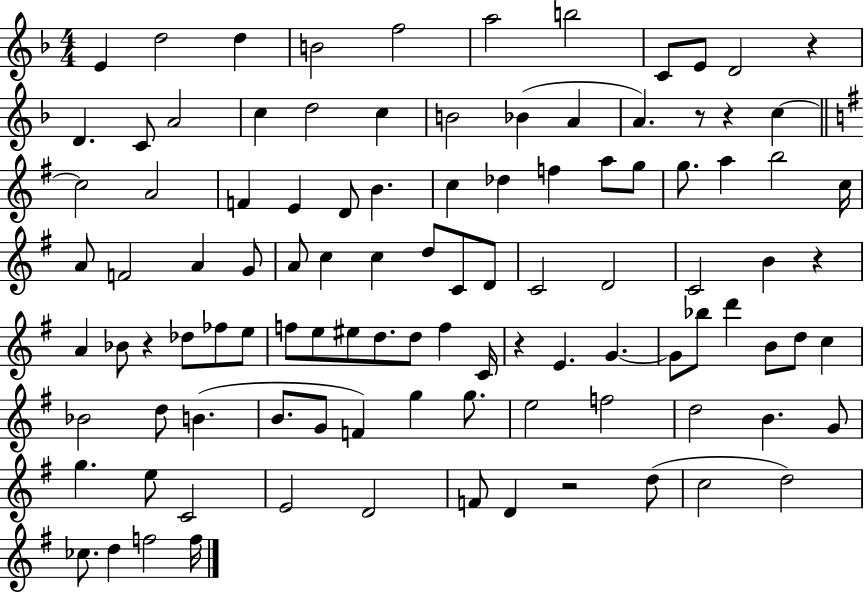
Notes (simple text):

E4/q D5/h D5/q B4/h F5/h A5/h B5/h C4/e E4/e D4/h R/q D4/q. C4/e A4/h C5/q D5/h C5/q B4/h Bb4/q A4/q A4/q. R/e R/q C5/q C5/h A4/h F4/q E4/q D4/e B4/q. C5/q Db5/q F5/q A5/e G5/e G5/e. A5/q B5/h C5/s A4/e F4/h A4/q G4/e A4/e C5/q C5/q D5/e C4/e D4/e C4/h D4/h C4/h B4/q R/q A4/q Bb4/e R/q Db5/e Fb5/e E5/e F5/e E5/e E#5/e D5/e. D5/e F5/q C4/s R/q E4/q. G4/q. G4/e Bb5/e D6/q B4/e D5/e C5/q Bb4/h D5/e B4/q. B4/e. G4/e F4/q G5/q G5/e. E5/h F5/h D5/h B4/q. G4/e G5/q. E5/e C4/h E4/h D4/h F4/e D4/q R/h D5/e C5/h D5/h Cb5/e. D5/q F5/h F5/s